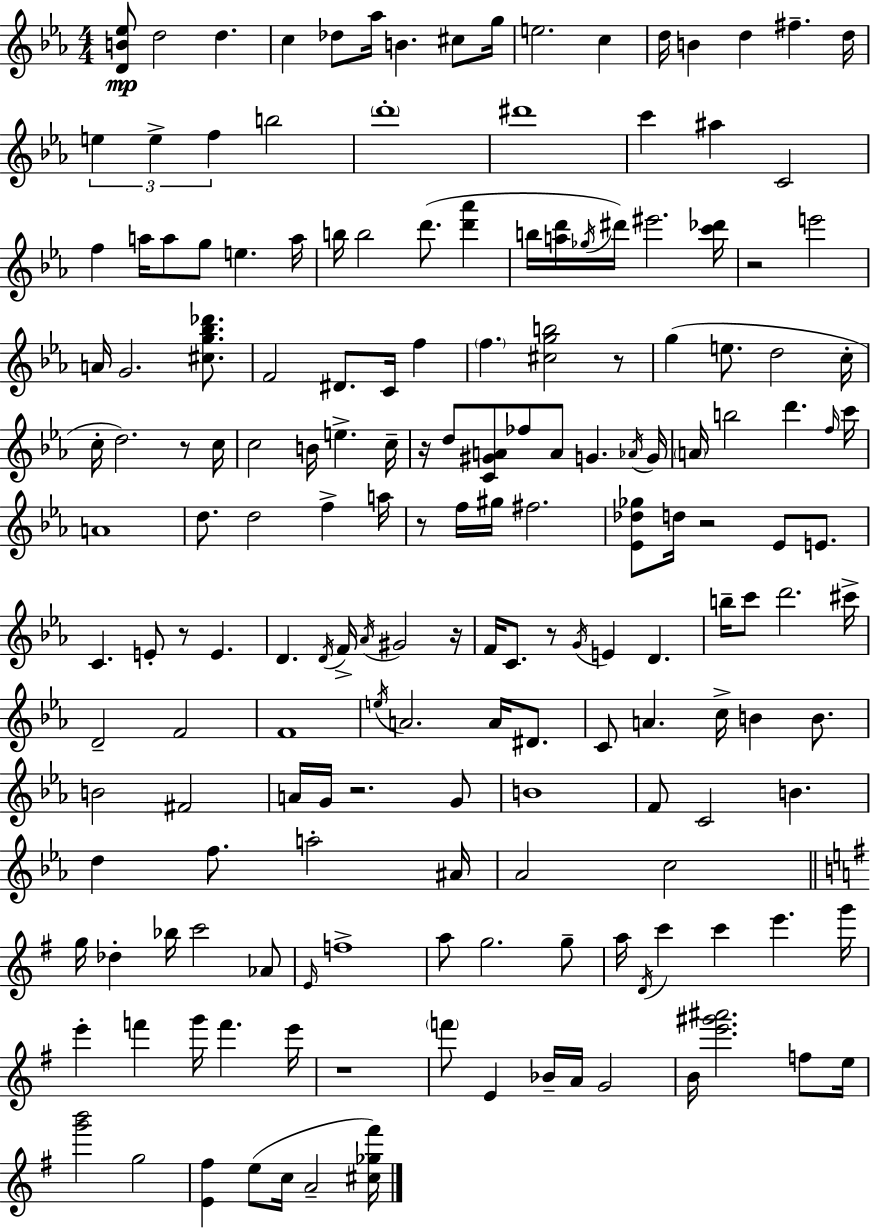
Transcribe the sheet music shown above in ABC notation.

X:1
T:
M:4/4
L:1/8
K:Cm
!mp![D=Be] d4 d3 | c2 _d a/2 =B3 ^c g/2 | =e6 c2 | d/2 =B2 d2 !tenuto!^f3 d/2 |
(3=e2 !accent!=e2 f2 =b4 | .d'8 | ^d'8 | c'2 ^a2 C4 |
f2 =a/2 =a g =e3 =a/2 | =b/2 =b4 (d'3/2 [d'a']2 | =b/2 [=ad']/2 {/_g/2} ^d'/2) ^e'6 [c'_d']/2 | z4 =e'4 |
=A/2 G6 [^cgb_d']3/2 | F4 ^D3/2 C/2 f2 | f3 [^cg=b]4 z | (g2 =e3/2 d4 .c/2 |
.c/2 d6) z c/2 | c4 =B/2 !accent!=e3 !tenuto!c/2 | z/2 d [C^G=A] _f =A =G3 {/_A/2} =G/2 | =A/2 =b4 d'3 {f/2} c'/2 |
=A8 | d3/2 d4 !accent!f2 =a/2 | z f/2 ^g/2 ^f6 | [E_d_g] =d/2 z4 E =E3/2 |
C3 .=E z =E3 | D3 {/D/2} !accent!F/2 {/A/2} ^G4 z/2 | F/2 C3/2 z {/G/2} =E2 D3 | !tenuto!=b/2 c' d'6 !accent!^c'/2 |
!tenuto!D4 F4 | F8 | {/=e/2} =A6 =A/2 ^D3/2 | C =A3 !accent!c/2 =B2 =B3/2 |
=B4 ^F4 | =A/2 G/2 z6 G | =B8 | F C4 =B3 |
d2 f3/2 .=a4 ^A/2 | A4 c4 ||
K:Em
g/2 ._d2 _b/2 c'4 _A | {E/2} !accent!=f8 | a g6 !tenuto!g | a/2 {/D/2} c'2 c'2 e'3 g'/2 |
.e'2 =f'2 g'/2 =f'3 e'/2 | z8 | =f' E2 !tenuto!_B/2 A/2 G4 | B/2 [e'^g'^a']6 =f e/2 |
[g'b']4 g4 | [Ef]2 (e c/2 !tenuto!A4 [^c_gf']/2) |]